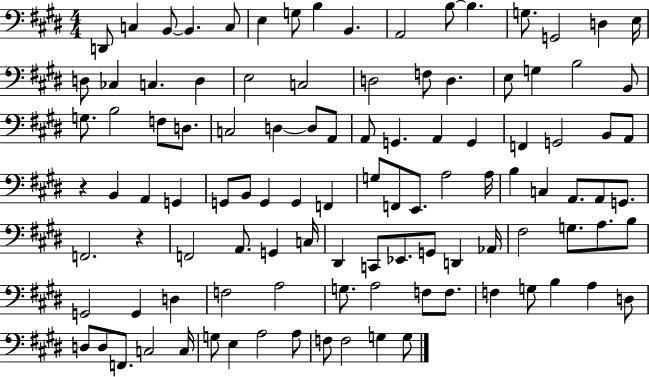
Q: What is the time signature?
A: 4/4